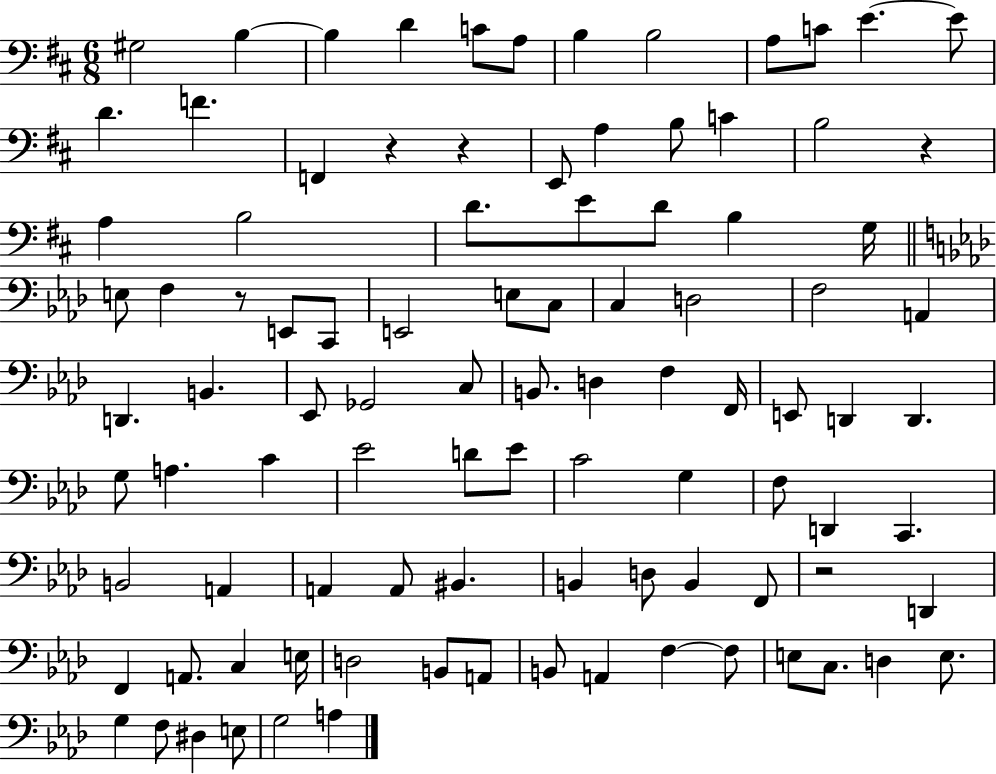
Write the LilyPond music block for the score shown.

{
  \clef bass
  \numericTimeSignature
  \time 6/8
  \key d \major
  gis2 b4~ | b4 d'4 c'8 a8 | b4 b2 | a8 c'8 e'4.~ e'8 | \break d'4. f'4. | f,4 r4 r4 | e,8 a4 b8 c'4 | b2 r4 | \break a4 b2 | d'8. e'8 d'8 b4 g16 | \bar "||" \break \key aes \major e8 f4 r8 e,8 c,8 | e,2 e8 c8 | c4 d2 | f2 a,4 | \break d,4. b,4. | ees,8 ges,2 c8 | b,8. d4 f4 f,16 | e,8 d,4 d,4. | \break g8 a4. c'4 | ees'2 d'8 ees'8 | c'2 g4 | f8 d,4 c,4. | \break b,2 a,4 | a,4 a,8 bis,4. | b,4 d8 b,4 f,8 | r2 d,4 | \break f,4 a,8. c4 e16 | d2 b,8 a,8 | b,8 a,4 f4~ f8 | e8 c8. d4 e8. | \break g4 f8 dis4 e8 | g2 a4 | \bar "|."
}